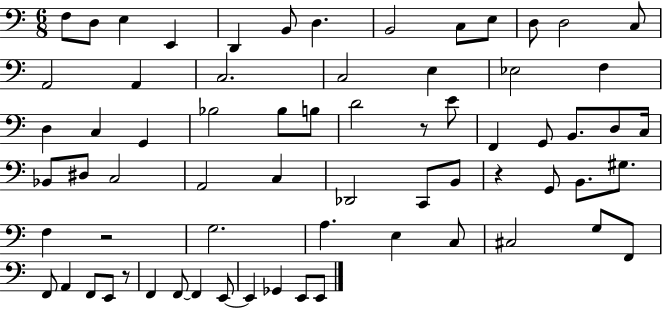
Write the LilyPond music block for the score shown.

{
  \clef bass
  \numericTimeSignature
  \time 6/8
  \key c \major
  f8 d8 e4 e,4 | d,4 b,8 d4. | b,2 c8 e8 | d8 d2 c8 | \break a,2 a,4 | c2. | c2 e4 | ees2 f4 | \break d4 c4 g,4 | bes2 bes8 b8 | d'2 r8 e'8 | f,4 g,8 b,8. d8 c16 | \break bes,8 dis8 c2 | a,2 c4 | des,2 c,8 b,8 | r4 g,8 b,8. gis8. | \break f4 r2 | g2. | a4. e4 c8 | cis2 g8 f,8 | \break f,8 a,4 f,8 e,8 r8 | f,4 f,8~ f,4 e,8~ | e,4 ges,4 e,8 e,8 | \bar "|."
}